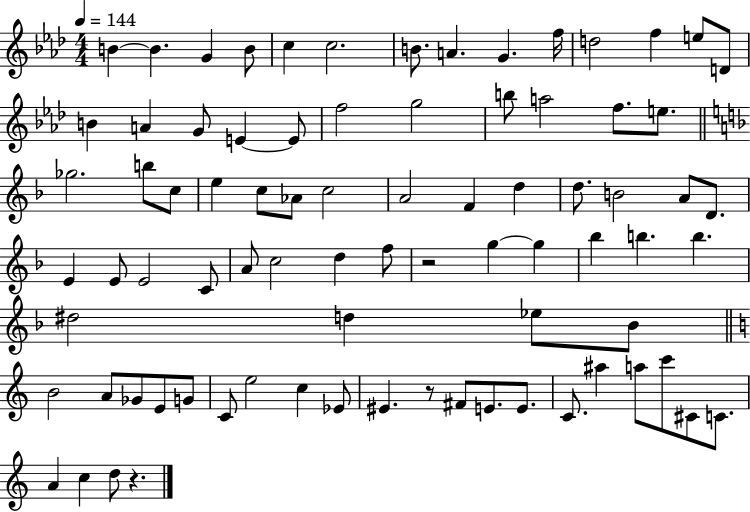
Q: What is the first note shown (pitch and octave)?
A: B4